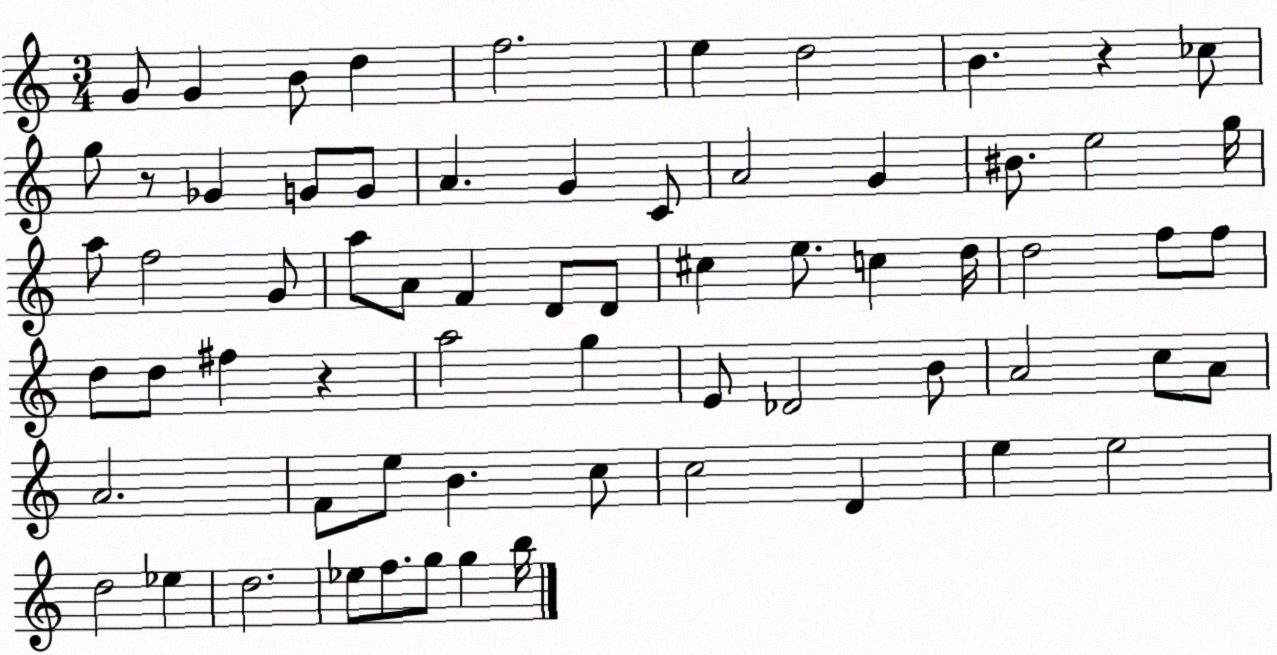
X:1
T:
M:3/4
L:1/8
K:C
G G2 B d2 | f6 | e2 d4 | B3 z2 _c |
g z _G2 =G =G | A3 G2 C | A4 G2 | ^B3/2 e4 g/2 |
a f4 G | a A F2 D D | ^c2 e3/2 =c2 d/2 | d4 f f |
d d ^f2 z2 | a4 g2 | E _D4 B | A4 c A |
A6 | F e B3 c | c4 D2 | e2 e4 |
d4 _e2 | d6 | _e f3/2 g g2 b/2 |]